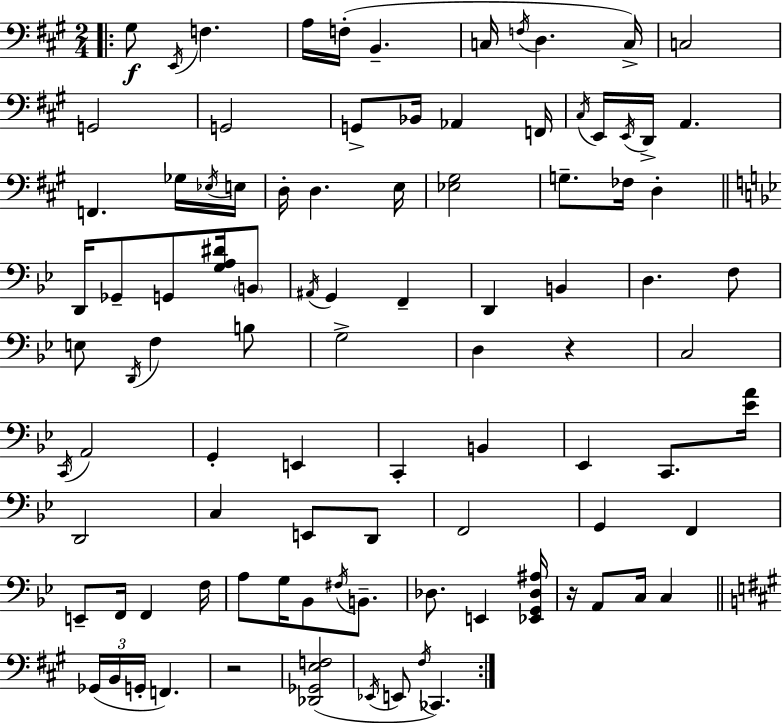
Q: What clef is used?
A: bass